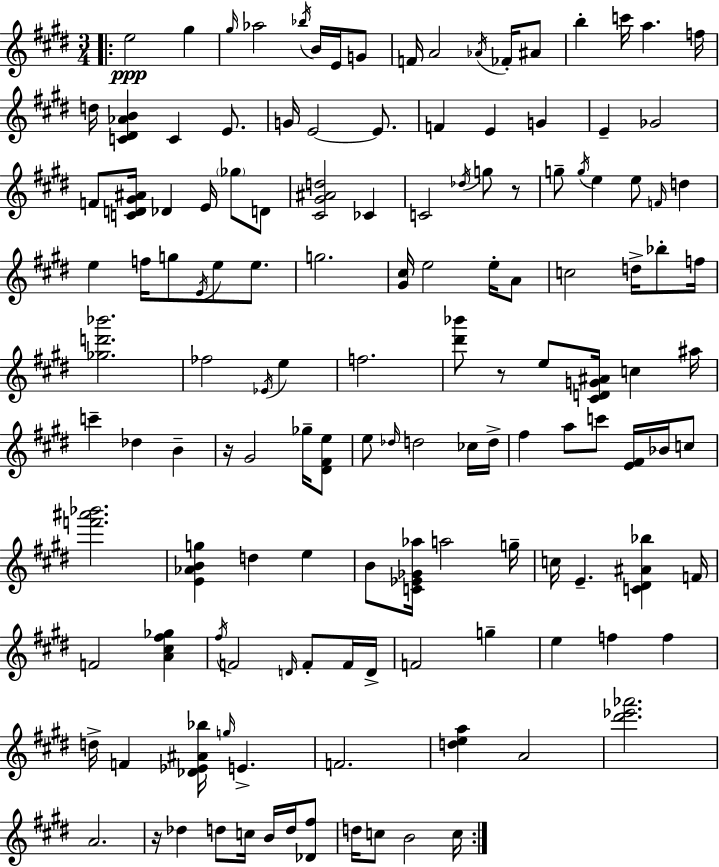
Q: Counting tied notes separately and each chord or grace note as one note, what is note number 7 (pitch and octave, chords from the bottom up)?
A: E4